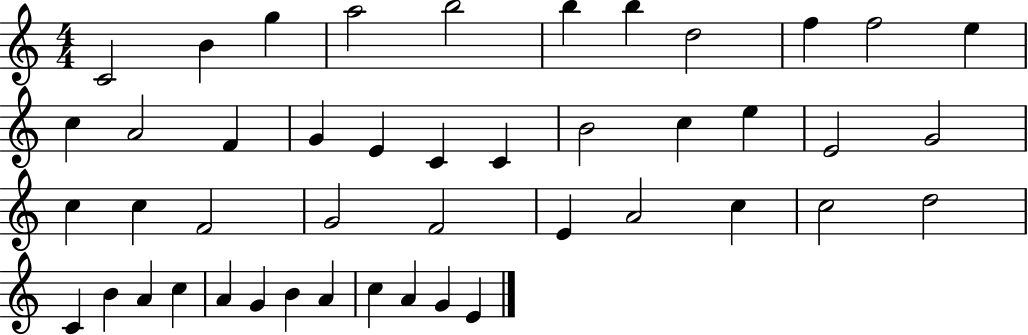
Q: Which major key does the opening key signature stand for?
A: C major